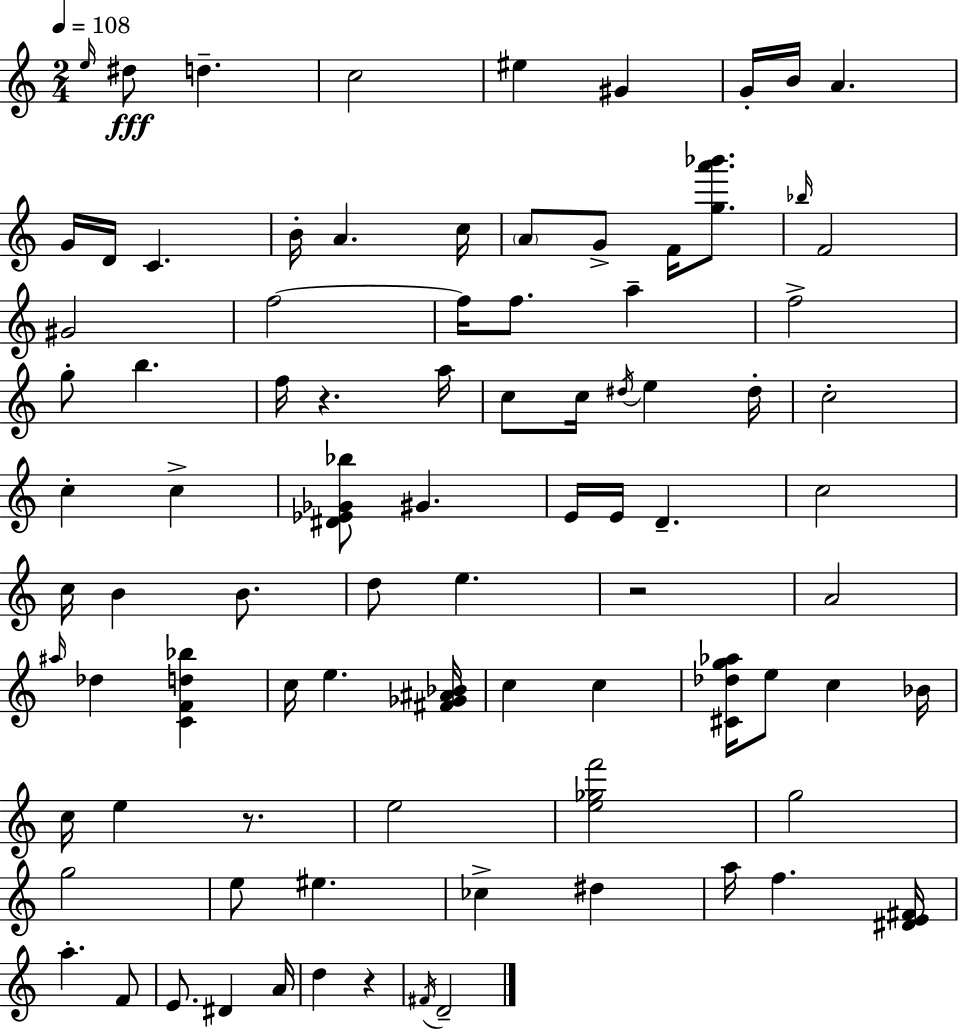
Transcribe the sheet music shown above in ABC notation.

X:1
T:
M:2/4
L:1/8
Q:1/4=108
K:C
{e/2} !fff!^d !tenuto!=d3 | c4 | ^e2 ^G2 | .G/2 B/2 A3 |
G/2 D/2 C3 | .B/2 A3 c/2 | A !accent!G F/2 [ga'_b']3/2 | {_b/2} F4 |
^G4 | f4- | f/2 f3/2 !tenuto!a2 | !accent!f4 |
.g b3 | f/2 z3 a/2 | c c/2 {/^d/2} e2 .^d/2 | .c4 |
.c2 !accent!c2 | [^D_E_G_b] ^G3 | E/2 E/2 !tenuto!D3 | c4 |
c/2 B2 B3/2 | d e3 | z4 | A4 |
{^a/2} _d2 [CF=d_b]2 | c/2 e3 [^F_G^A_B]/2 | c2 c2 | [^C_dg_a]/2 e =c2 _B/2 |
c/2 e2 z3/2 | e4 | [e_gf']4 | g4 |
g4 | e ^e3 | !accent!_c2 ^d2 | a/2 f3 [^DE^F]/2 |
.a3 F | E3/2 ^D2 A/2 | d2 z2 | {/^F/2} !tenuto!D4 |]